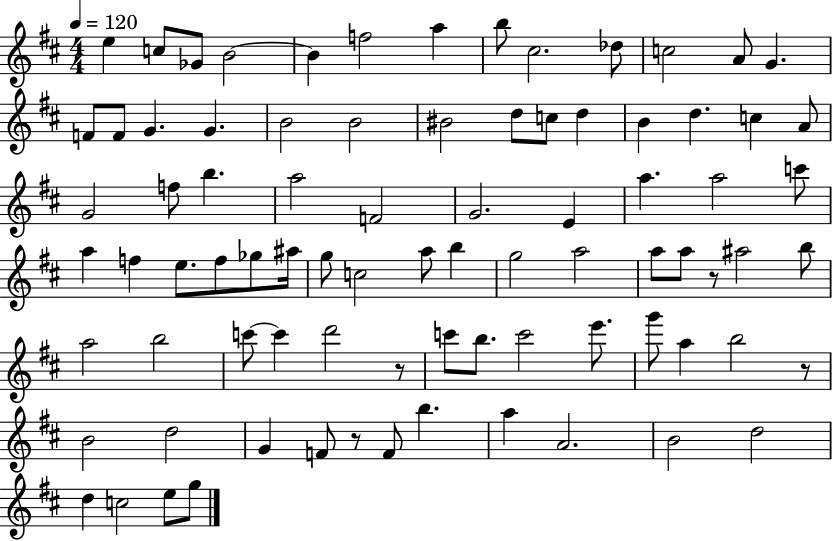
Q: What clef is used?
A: treble